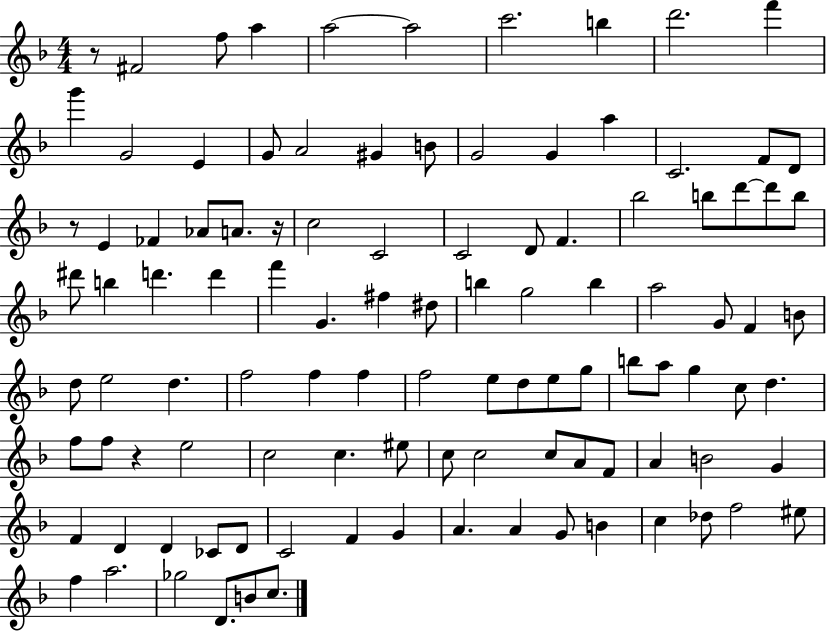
{
  \clef treble
  \numericTimeSignature
  \time 4/4
  \key f \major
  r8 fis'2 f''8 a''4 | a''2~ a''2 | c'''2. b''4 | d'''2. f'''4 | \break g'''4 g'2 e'4 | g'8 a'2 gis'4 b'8 | g'2 g'4 a''4 | c'2. f'8 d'8 | \break r8 e'4 fes'4 aes'8 a'8. r16 | c''2 c'2 | c'2 d'8 f'4. | bes''2 b''8 d'''8~ d'''8 b''8 | \break dis'''8 b''4 d'''4. d'''4 | f'''4 g'4. fis''4 dis''8 | b''4 g''2 b''4 | a''2 g'8 f'4 b'8 | \break d''8 e''2 d''4. | f''2 f''4 f''4 | f''2 e''8 d''8 e''8 g''8 | b''8 a''8 g''4 c''8 d''4. | \break f''8 f''8 r4 e''2 | c''2 c''4. eis''8 | c''8 c''2 c''8 a'8 f'8 | a'4 b'2 g'4 | \break f'4 d'4 d'4 ces'8 d'8 | c'2 f'4 g'4 | a'4. a'4 g'8 b'4 | c''4 des''8 f''2 eis''8 | \break f''4 a''2. | ges''2 d'8. b'8 c''8. | \bar "|."
}